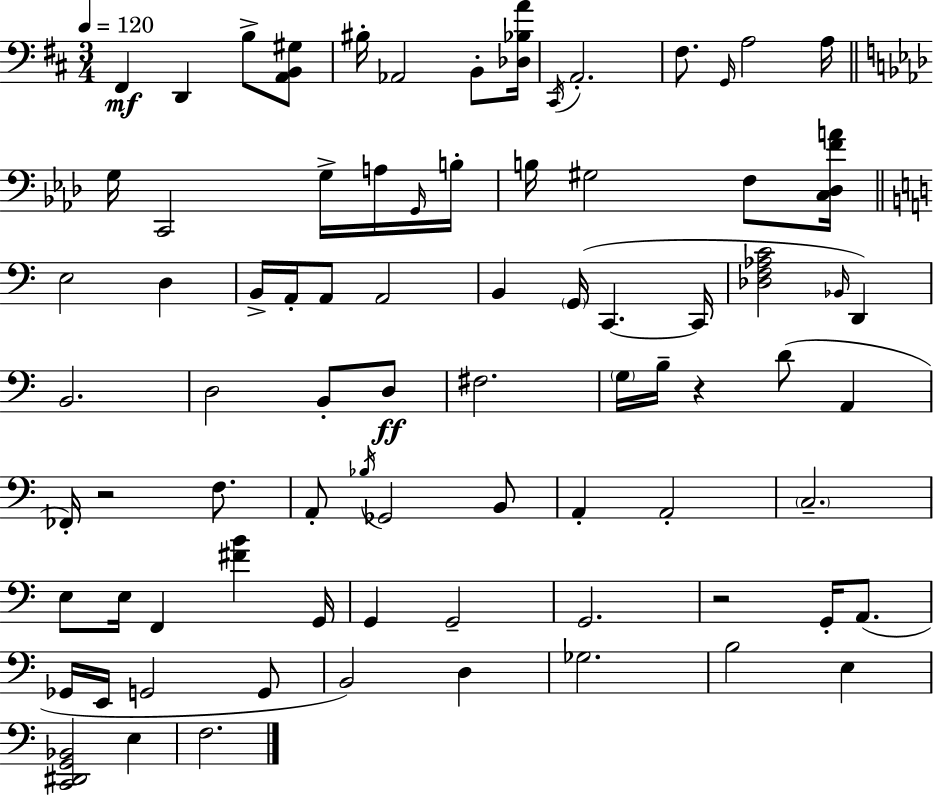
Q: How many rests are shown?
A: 3